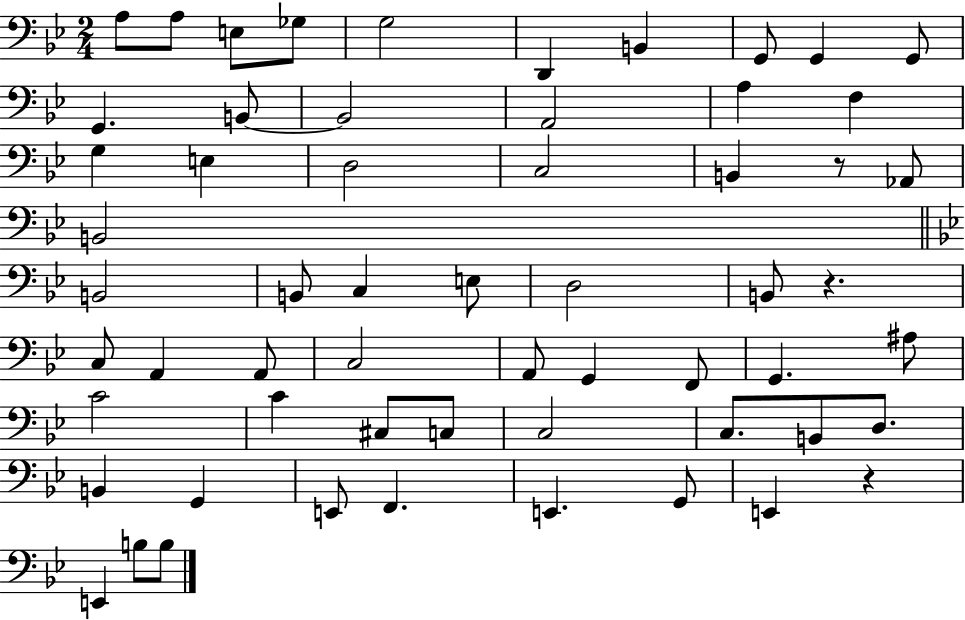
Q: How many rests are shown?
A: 3